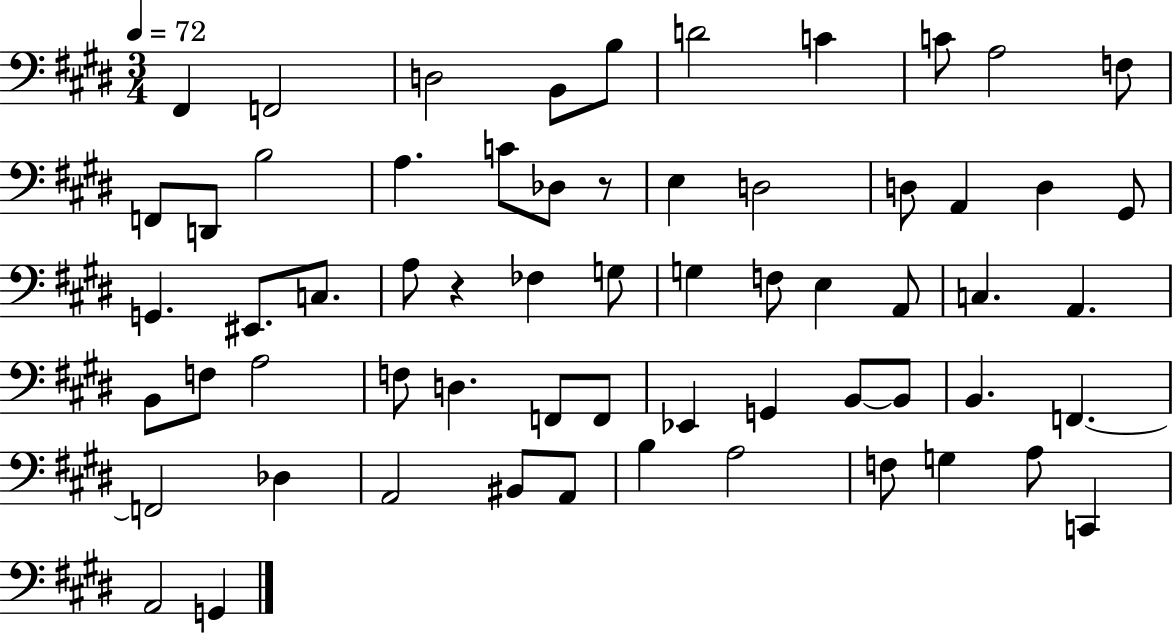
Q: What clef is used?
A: bass